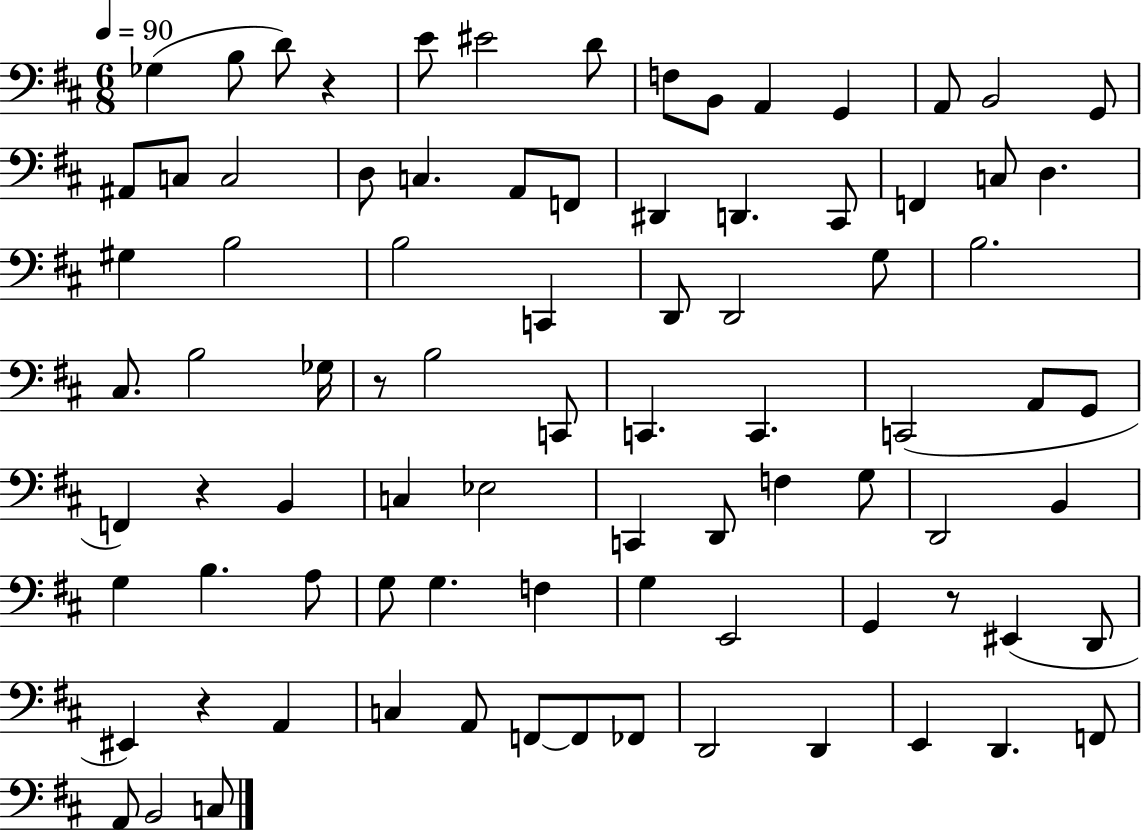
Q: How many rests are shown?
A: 5